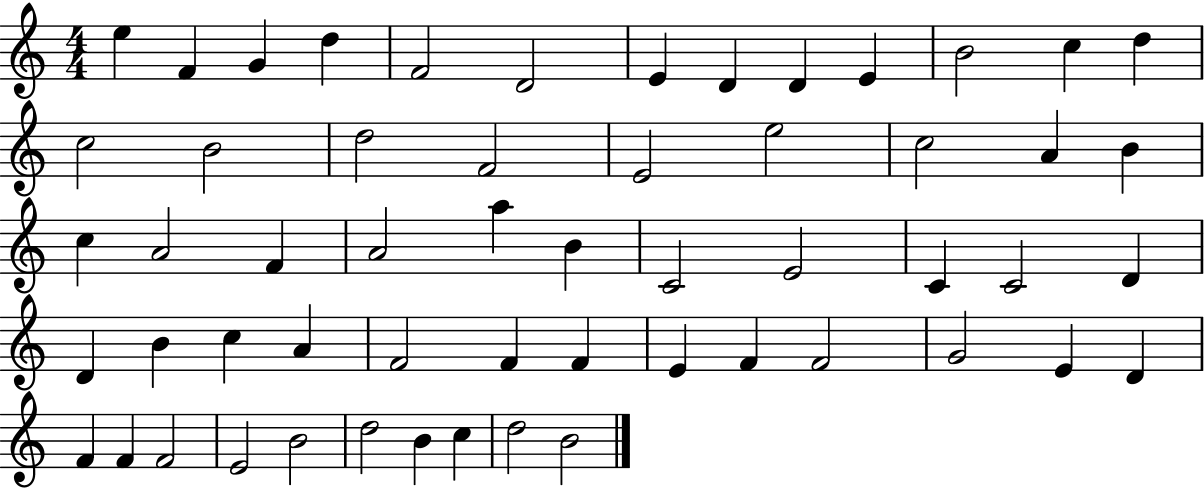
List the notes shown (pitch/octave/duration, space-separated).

E5/q F4/q G4/q D5/q F4/h D4/h E4/q D4/q D4/q E4/q B4/h C5/q D5/q C5/h B4/h D5/h F4/h E4/h E5/h C5/h A4/q B4/q C5/q A4/h F4/q A4/h A5/q B4/q C4/h E4/h C4/q C4/h D4/q D4/q B4/q C5/q A4/q F4/h F4/q F4/q E4/q F4/q F4/h G4/h E4/q D4/q F4/q F4/q F4/h E4/h B4/h D5/h B4/q C5/q D5/h B4/h